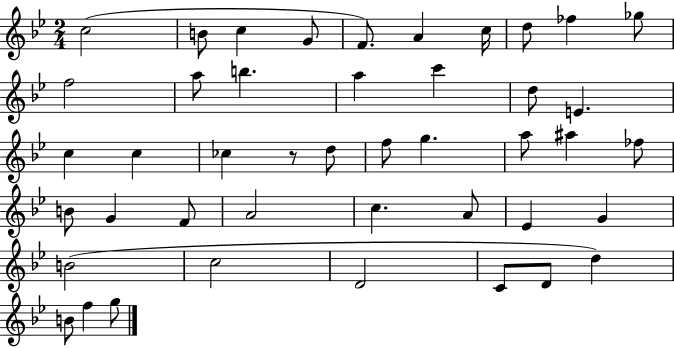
{
  \clef treble
  \numericTimeSignature
  \time 2/4
  \key bes \major
  c''2( | b'8 c''4 g'8 | f'8.) a'4 c''16 | d''8 fes''4 ges''8 | \break f''2 | a''8 b''4. | a''4 c'''4 | d''8 e'4. | \break c''4 c''4 | ces''4 r8 d''8 | f''8 g''4. | a''8 ais''4 fes''8 | \break b'8 g'4 f'8 | a'2 | c''4. a'8 | ees'4 g'4 | \break b'2( | c''2 | d'2 | c'8 d'8 d''4) | \break b'8 f''4 g''8 | \bar "|."
}